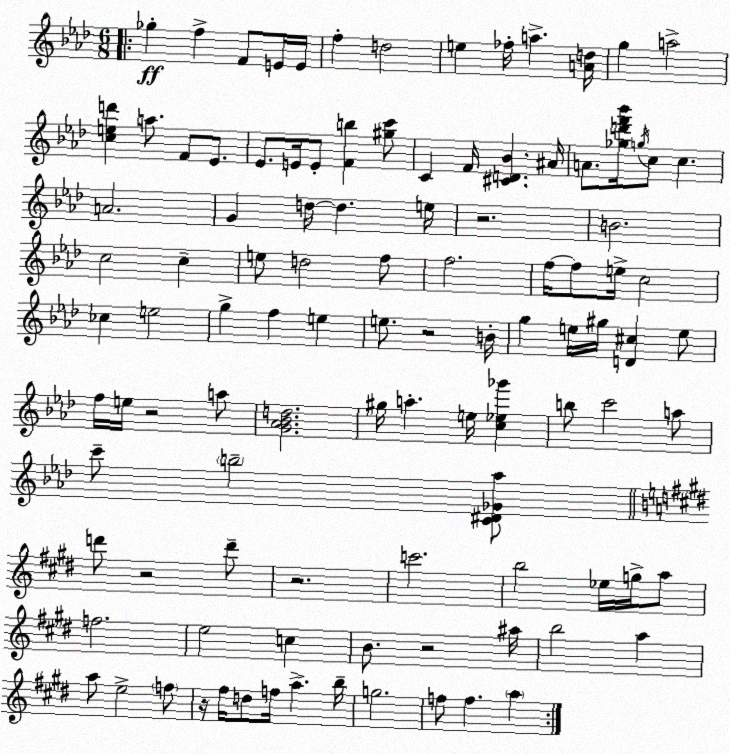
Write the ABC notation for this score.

X:1
T:
M:6/8
L:1/8
K:Fm
|: !ff!._g2 !accent!f2 F =E/2 =E/2 | .f2 =d4 | =e2 ._f/2 !accent!=a3 [=A=d]/2 | g2 !accent!=a4 |
[c=e=d']2 =a3/2 F _E3/2 | E3/2 =E/2 .=E [F=b]2 [^gc'] | C2 F/2 [^C=DB]3 ^A/2 | =A3/2 [_g=d'f'b']/2 {/=g/2} c c3 |
=A6 | G2 =d/2- =d3 =e/2 | z6 | =B6 |
c4 !tenuto!c2 | =e =d4 f | f6 | f/2- f !accent!=e/2 c4 |
_c2 =e4 | !accent!g2 f2 =e2 | =e3/2 z4 .=B/2 | g2 =e/2 ^g/2 [=D^c]2 =e |
f/2 =e/2 z4 =a | [GAB=d]6 | ^g/2 .=a3 =e/2 [c_e_g']2 | =b c'4 =a |
!tenuto!c' !tenuto!=b4 [C^D_Ga] ||
K:E
=d' z4 !tenuto!=d' | z6 | =c'6 | b4 _e/2 !accent!=g/2 a |
=f6 | e4 =c2 | B3/2 z4 ^a/2 | b4 a2 |
a !accent!e4 =f | z/2 f/2 =d =f/2 !accent!a3 !tenuto!b/2 | =g6 | =f =f3 a2 :|